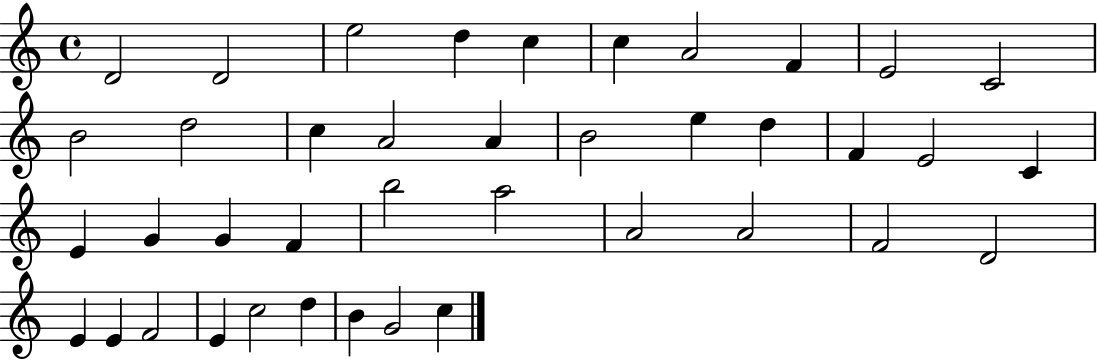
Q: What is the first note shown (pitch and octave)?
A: D4